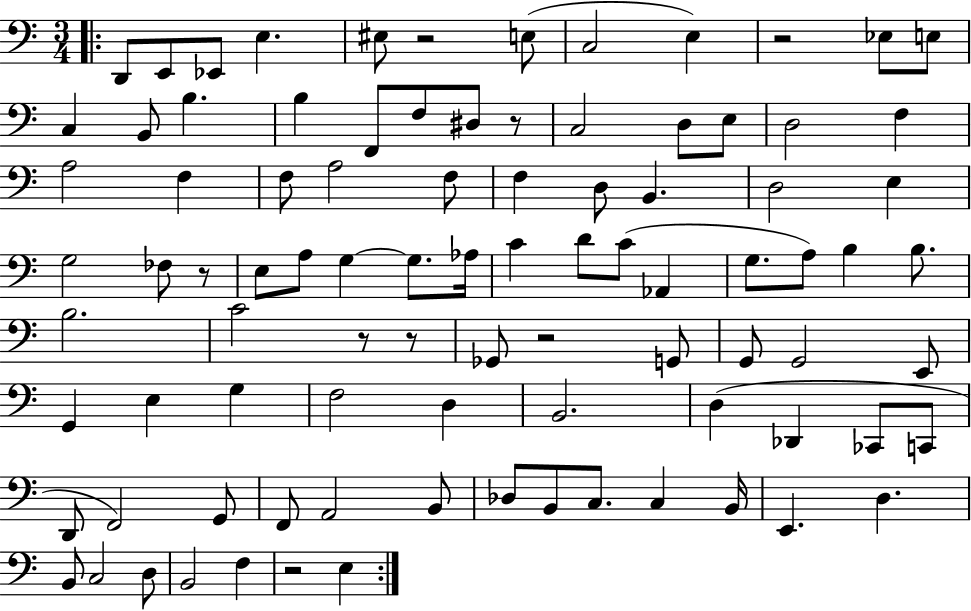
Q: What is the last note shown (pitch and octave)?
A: E3